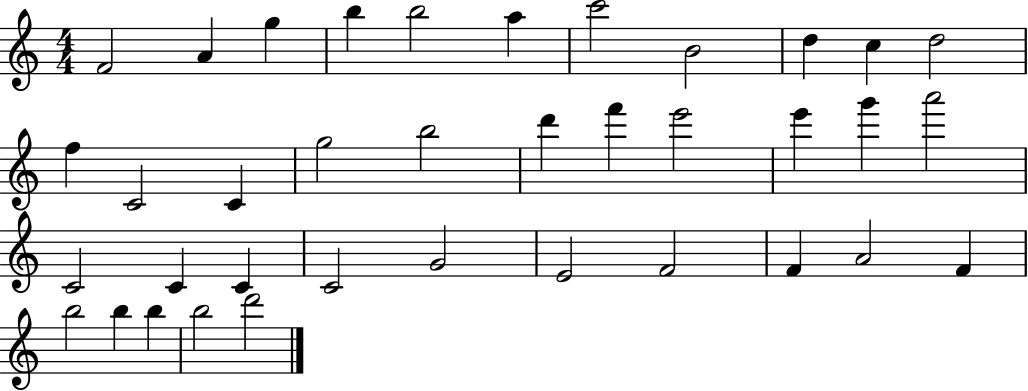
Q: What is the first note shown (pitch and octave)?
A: F4